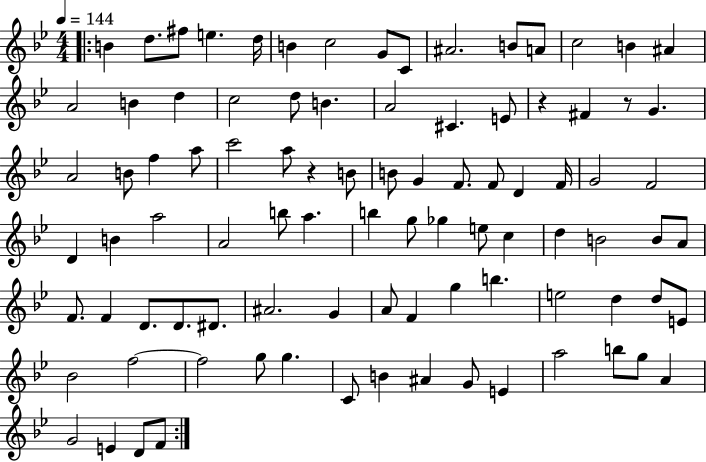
{
  \clef treble
  \numericTimeSignature
  \time 4/4
  \key bes \major
  \tempo 4 = 144
  \repeat volta 2 { \bar ".|:" b'4 d''8. fis''8 e''4. d''16 | b'4 c''2 g'8 c'8 | ais'2. b'8 a'8 | c''2 b'4 ais'4 | \break a'2 b'4 d''4 | c''2 d''8 b'4. | a'2 cis'4. e'8 | r4 fis'4 r8 g'4. | \break a'2 b'8 f''4 a''8 | c'''2 a''8 r4 b'8 | b'8 g'4 f'8. f'8 d'4 f'16 | g'2 f'2 | \break d'4 b'4 a''2 | a'2 b''8 a''4. | b''4 g''8 ges''4 e''8 c''4 | d''4 b'2 b'8 a'8 | \break f'8. f'4 d'8. d'8. dis'8. | ais'2. g'4 | a'8 f'4 g''4 b''4. | e''2 d''4 d''8 e'8 | \break bes'2 f''2~ | f''2 g''8 g''4. | c'8 b'4 ais'4 g'8 e'4 | a''2 b''8 g''8 a'4 | \break g'2 e'4 d'8 f'8 | }
}